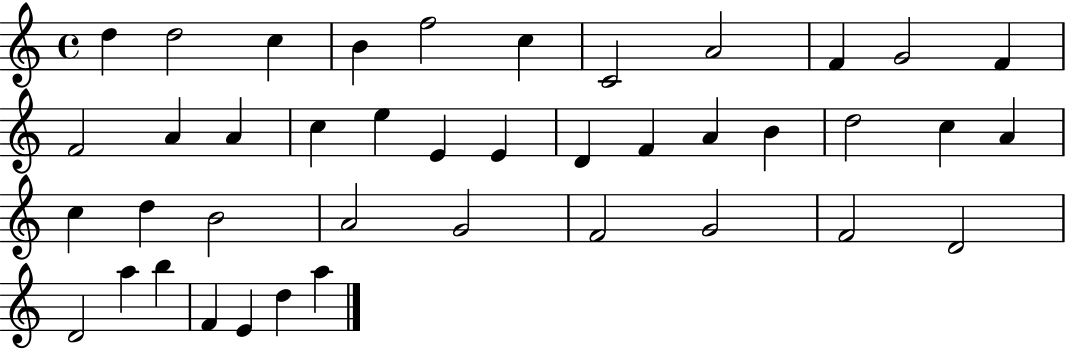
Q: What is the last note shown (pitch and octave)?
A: A5